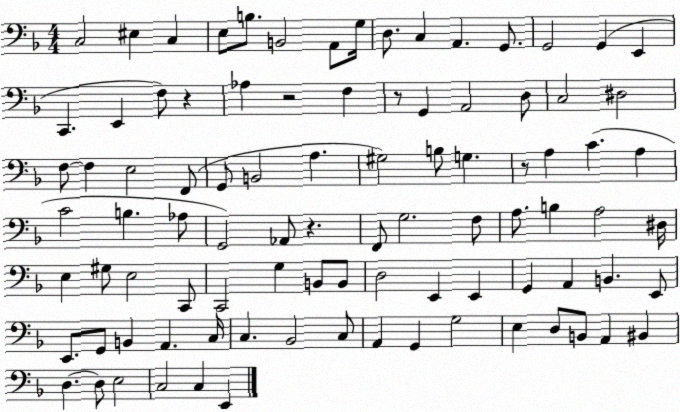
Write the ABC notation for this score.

X:1
T:
M:4/4
L:1/8
K:F clef=bass
C,4 ^E,2 C,2 | E, =B,3/2 =B,,4 A,, G,/2 | D,3/2 C,2 A,,3 G,,3/2 | G,,4 (G,,2 E,,2 |
C,,3 E,,2 F,) z2 | _A,2 z4 F,2 | z G,,2 A,,4 D, | C,4 ^D,4 |
F,- F,2 E,4 (F,, | G,, =B,,4 A,3 | ^G,4) =B, =G,3 | z A,2 (C3 A,2 |
C4 =B,3 _A, | G,,4) _A,, z3 | F,, G,6 F, | A,3/2 =B,2 A,4 ^D,/2 |
E,2 ^G, E,4 C,, | C,,4 G,2 =B,, =B,, | D,4 E,,2 E,,2 | G,,2 A,,2 =B,,3 E,, |
E,,3/2 G,, =B,,2 A,,3 C,/2 | C,3 B,,4 C, | A,,2 G,,2 G,4 | E,2 D, =B,, A,,2 ^B,,2 |
D,3- D, E,4 | C,4 C,2 E,,2 |]